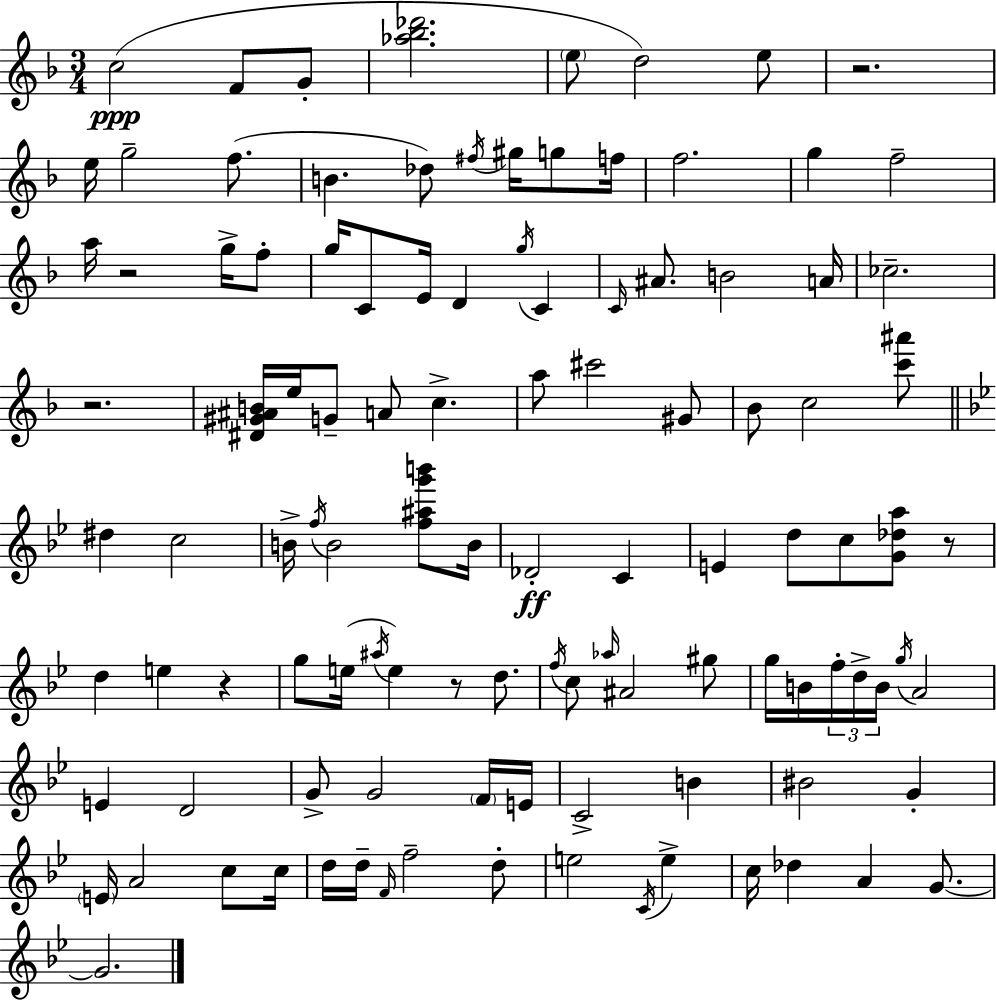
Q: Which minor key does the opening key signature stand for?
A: D minor